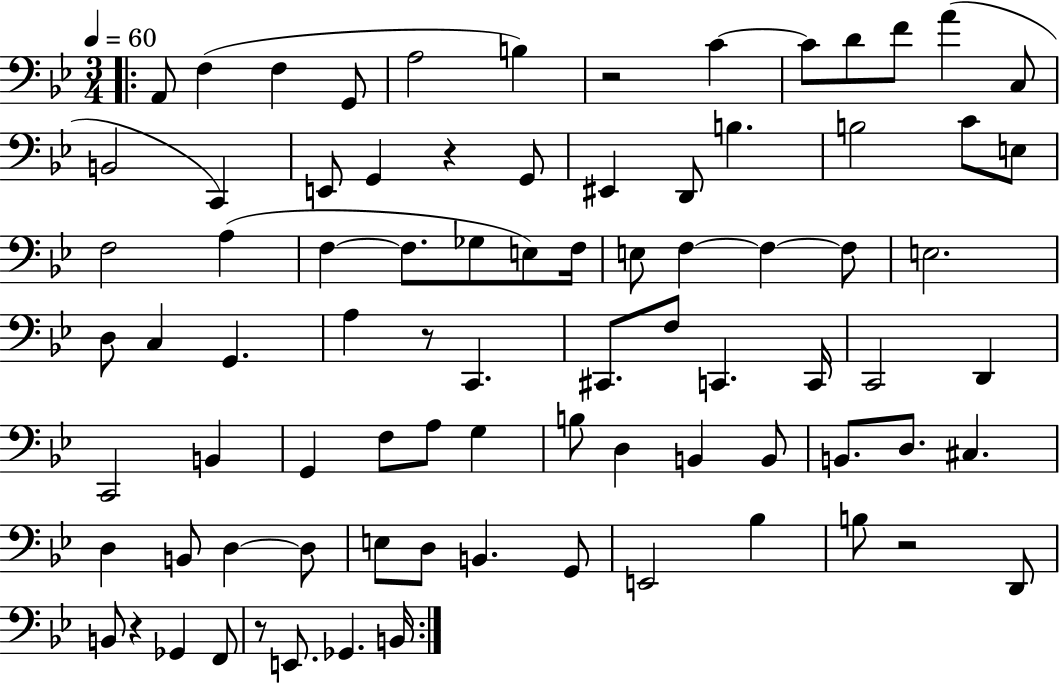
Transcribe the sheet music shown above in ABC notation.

X:1
T:
M:3/4
L:1/8
Q:1/4=60
K:Bb clef=bass
|: A,, (F,2 F,2 G,, | A,4 =B,2) | z4 C2- | C D F (A2 C, |
=B,,4 C,,2) | =E,, G,,2 z2 G,, | ^E,,2 D,, =B,3 | =B,4 C =E, |
F,4 (A,2 | F,2- F,3/2 _G, =E,) F,/2 | =E, F,2- F,2- F, | =E,6 |
D, C,2 G,,3 | A,2 z C,,3 | ^C,,3/2 F, =C,,3 =C,,/2 | C,,4 D,,2 |
C,,4 =B,,2 | G,,2 F, A, G,2 | =B, D,2 =B,,2 =B,, | =B,,3/2 D,3/2 ^C,3 |
D,2 =B,, D,2- D, | =E, D, =B,,3 G,, | =E,,4 B,2 | =B, z4 D,, |
=B,, z2 _G,,2 F,, | z =E,,3/2 _G,,3 =B,,/2 :|